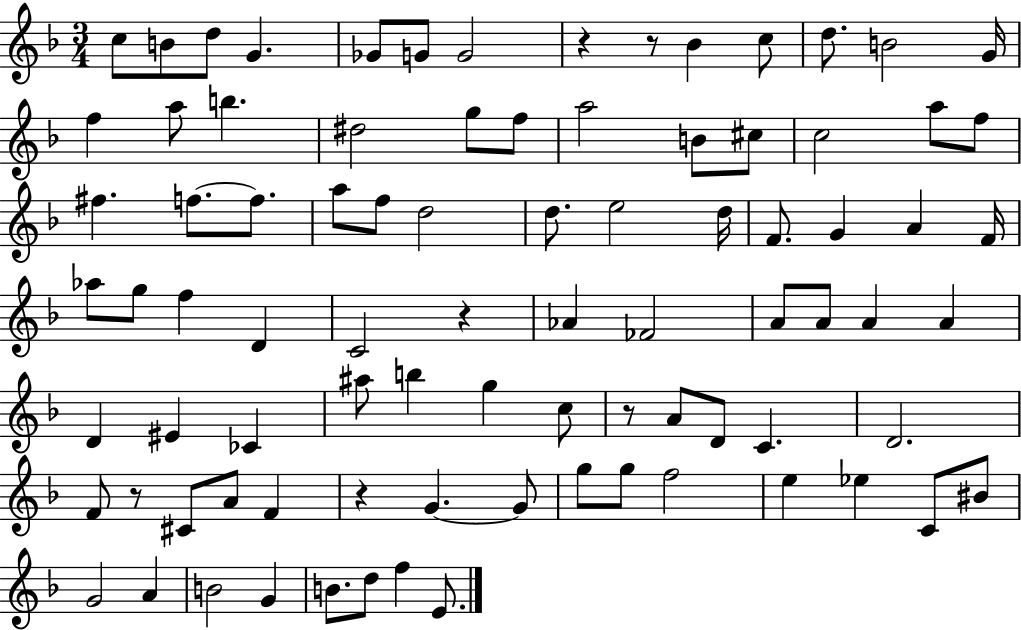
{
  \clef treble
  \numericTimeSignature
  \time 3/4
  \key f \major
  c''8 b'8 d''8 g'4. | ges'8 g'8 g'2 | r4 r8 bes'4 c''8 | d''8. b'2 g'16 | \break f''4 a''8 b''4. | dis''2 g''8 f''8 | a''2 b'8 cis''8 | c''2 a''8 f''8 | \break fis''4. f''8.~ f''8. | a''8 f''8 d''2 | d''8. e''2 d''16 | f'8. g'4 a'4 f'16 | \break aes''8 g''8 f''4 d'4 | c'2 r4 | aes'4 fes'2 | a'8 a'8 a'4 a'4 | \break d'4 eis'4 ces'4 | ais''8 b''4 g''4 c''8 | r8 a'8 d'8 c'4. | d'2. | \break f'8 r8 cis'8 a'8 f'4 | r4 g'4.~ g'8 | g''8 g''8 f''2 | e''4 ees''4 c'8 bis'8 | \break g'2 a'4 | b'2 g'4 | b'8. d''8 f''4 e'8. | \bar "|."
}